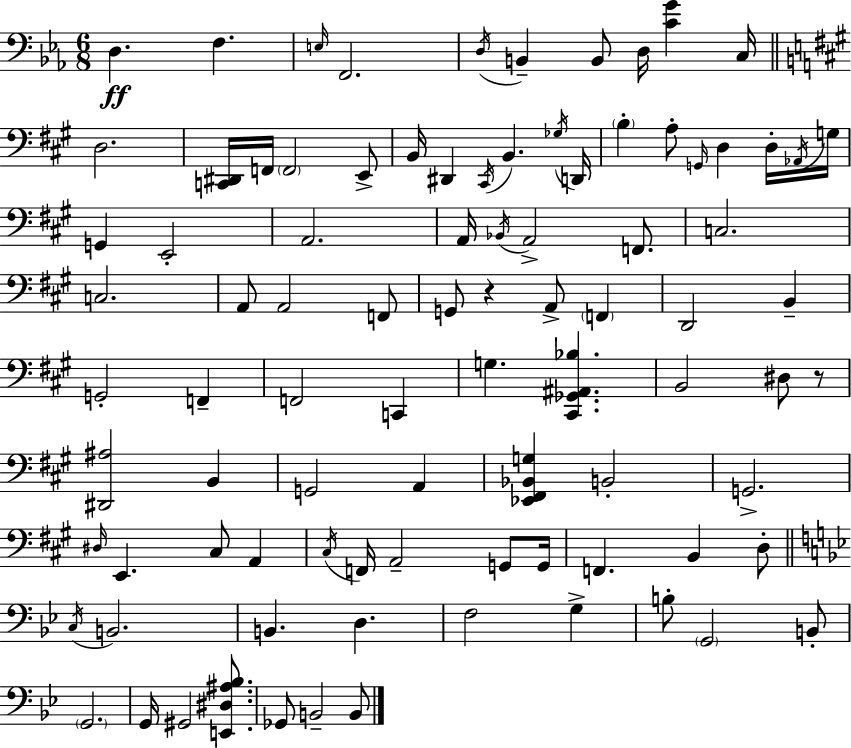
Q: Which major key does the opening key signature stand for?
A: Eb major